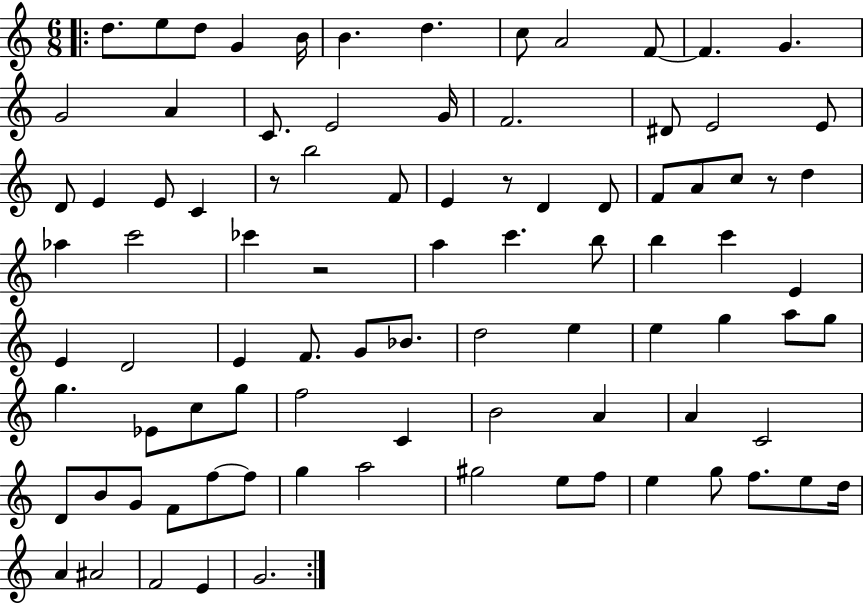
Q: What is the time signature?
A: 6/8